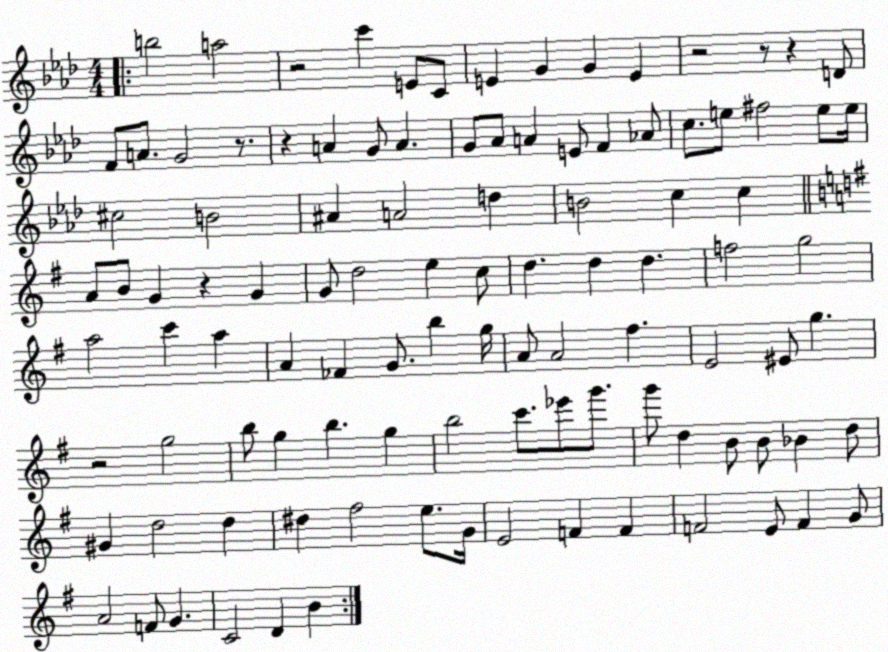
X:1
T:
M:4/4
L:1/8
K:Ab
|: =b4 =a4 | z4 c'2 =E C | =E2 G2 G2 =E2 | z4 z z2 =D |
F =A3/2 G4 z3/2 | z2 =A2 G =A3 | G A =A2 =E F2 _A | c3/2 =e ^f4 =e =e/2 |
^c4 =B4 | ^A2 =A4 =d2 | =B4 c2 c2 ||
K:G
A B G2 z2 G2 | G d4 e2 c | d3 d2 d3 | =f4 g4 |
a4 c'2 a2 | A2 _F2 G3/2 b2 g/2 | A A4 f3 | E4 ^E g3 |
z4 g4 | b g2 b3 g2 | b4 c'3/2 _e' g'3/2 | g' d2 B B _B2 d |
^G2 d4 d2 | ^d2 f4 e3/2 G/2 | E4 =F2 =F2 | =F4 E =F2 G |
A4 =F G3 | C4 D2 B2 :|